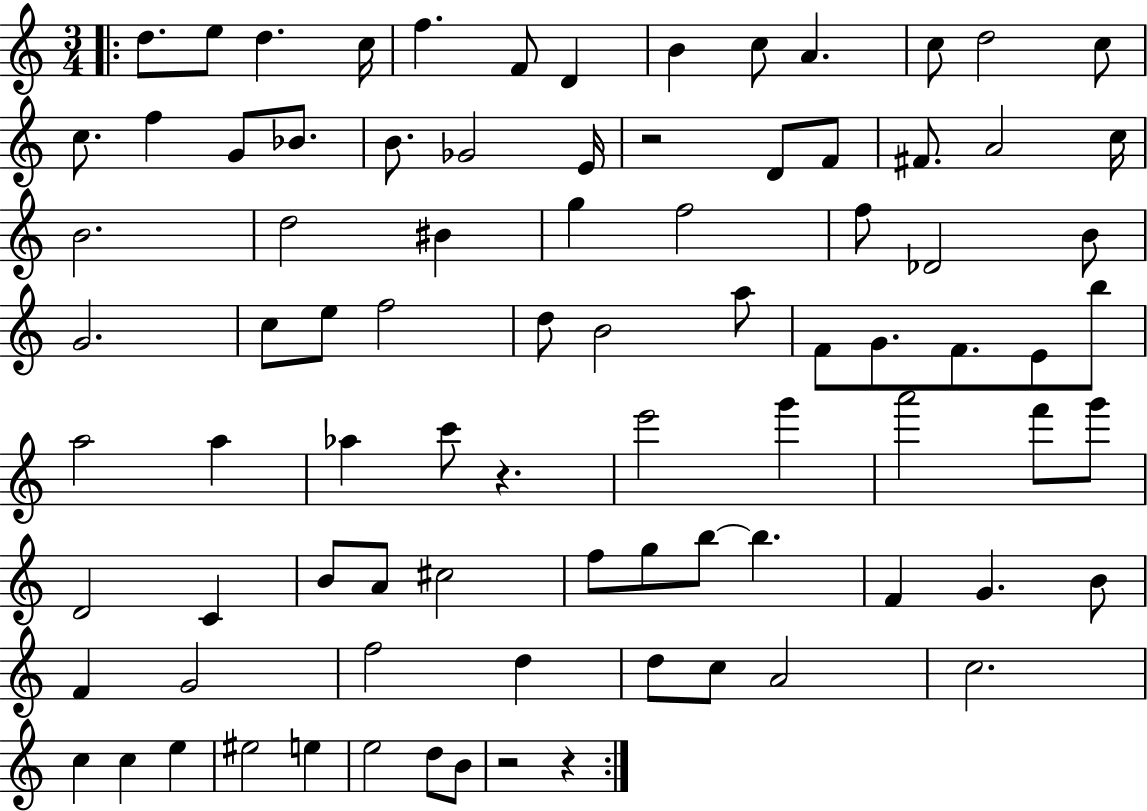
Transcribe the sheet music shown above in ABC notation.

X:1
T:
M:3/4
L:1/8
K:C
|: d3/2 e d3 c/2 | f3 F D2 | B2 c A3 | c d4 c |
c3/2 f2 G _B3/2 | B3/2 _G4 E/2 | z4 D F | ^F3/2 A4 c/2 |
B6 | d4 ^B2 | g2 f4 | f _D4 B |
G6 | c e f4 | d B4 a | F G3/2 F3/2 E b |
a4 a2 | _a2 c' z3 | e'4 g'2 | a'4 f' g' |
D4 C2 | B A ^c4 | f g b- b3 | F2 G3 B |
F2 G4 | f4 d2 | d c A4 | c6 |
c2 c2 e2 | ^e4 =e2 | e4 d B | z4 z2 :|